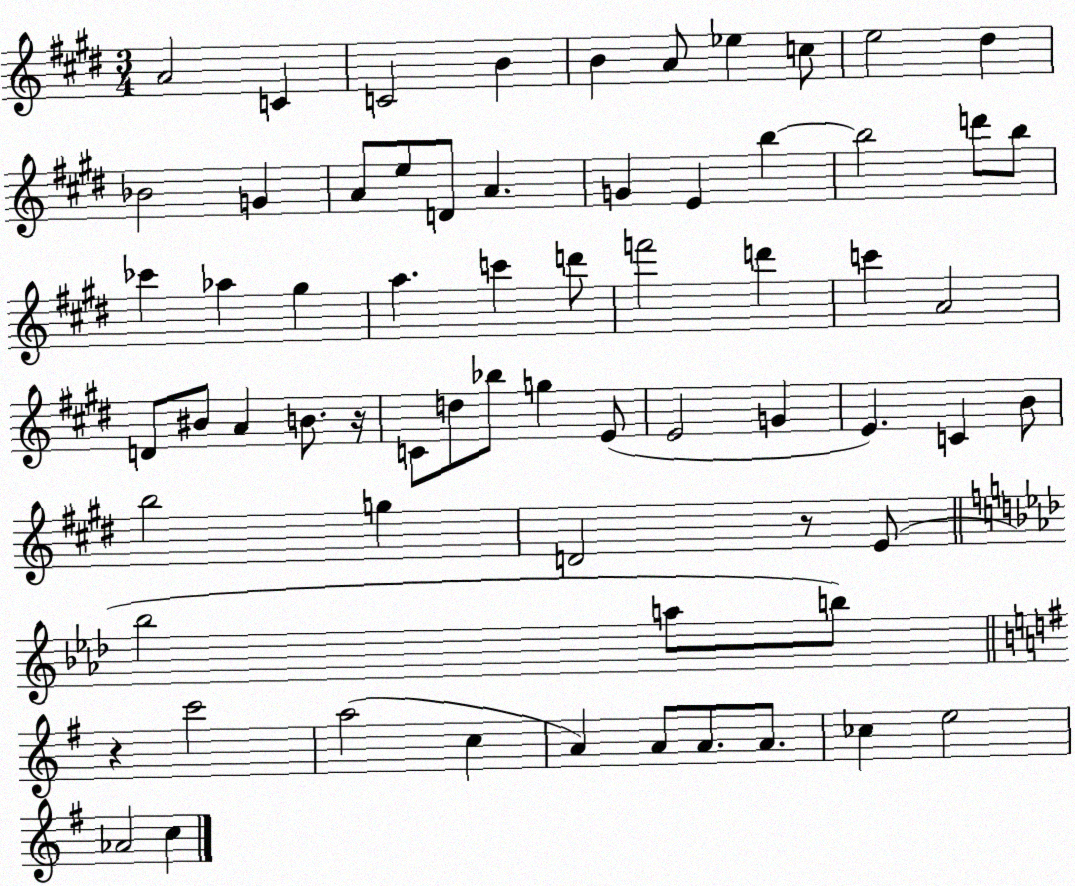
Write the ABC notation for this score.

X:1
T:
M:3/4
L:1/8
K:E
A4 =C2 | =C4 B2 | B2 A _e2 =c | e4 d2 |
_B4 =G2 | A e =D A3 | =G2 E2 b2- | b4 =d' b |
_c'2 _a2 g2 | a3 =c'2 =d' | =f'4 =d'2 | =c'2 A4 |
=D ^B A2 =B3/2 z/2 | =C =d _b =g2 (E | E4 =G2 | E3) =C2 B |
b4 =g2 | =D4 z (E ||
K:Fm
b4 =a =b) ||
K:G
z2 c'4 | (a4 c2 | A2) A A3/2 A3/2 | _c2 e4 |
_A4 c2 |]